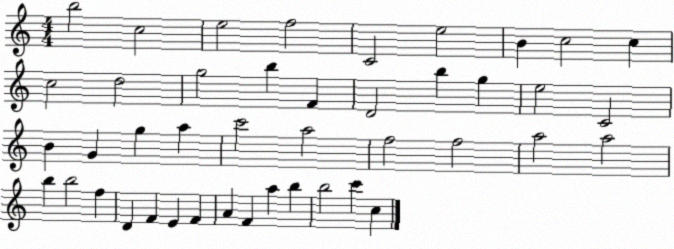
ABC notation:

X:1
T:
M:4/4
L:1/8
K:C
b4 c4 | e4 f4 | C4 e4 | B2 c4 c2 |
c4 d4 | g4 b2 F2 | D4 b2 g2 | e4 C4 |
B2 G2 g2 a2 | c'4 a4 | f4 f4 | a4 a4 |
b2 b4 f2 | D2 F2 E2 F2 | A2 F2 a2 b2 | b4 c'2 c2 |]